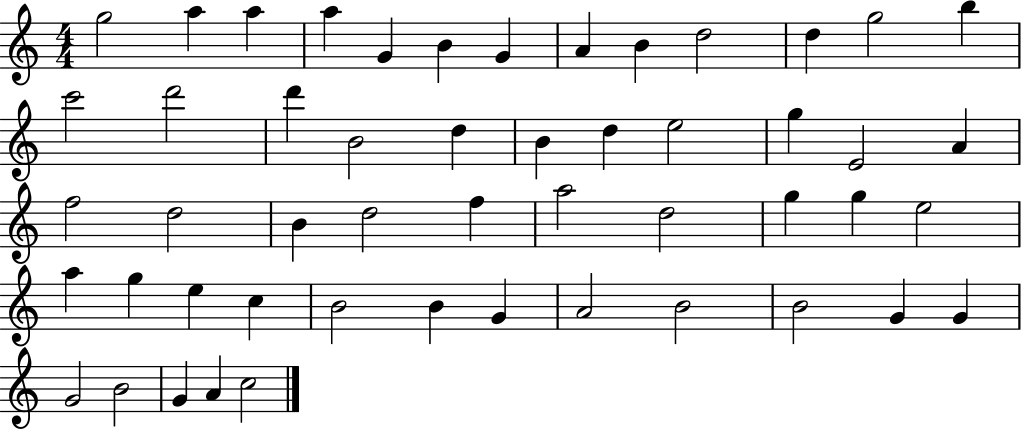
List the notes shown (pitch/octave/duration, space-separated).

G5/h A5/q A5/q A5/q G4/q B4/q G4/q A4/q B4/q D5/h D5/q G5/h B5/q C6/h D6/h D6/q B4/h D5/q B4/q D5/q E5/h G5/q E4/h A4/q F5/h D5/h B4/q D5/h F5/q A5/h D5/h G5/q G5/q E5/h A5/q G5/q E5/q C5/q B4/h B4/q G4/q A4/h B4/h B4/h G4/q G4/q G4/h B4/h G4/q A4/q C5/h